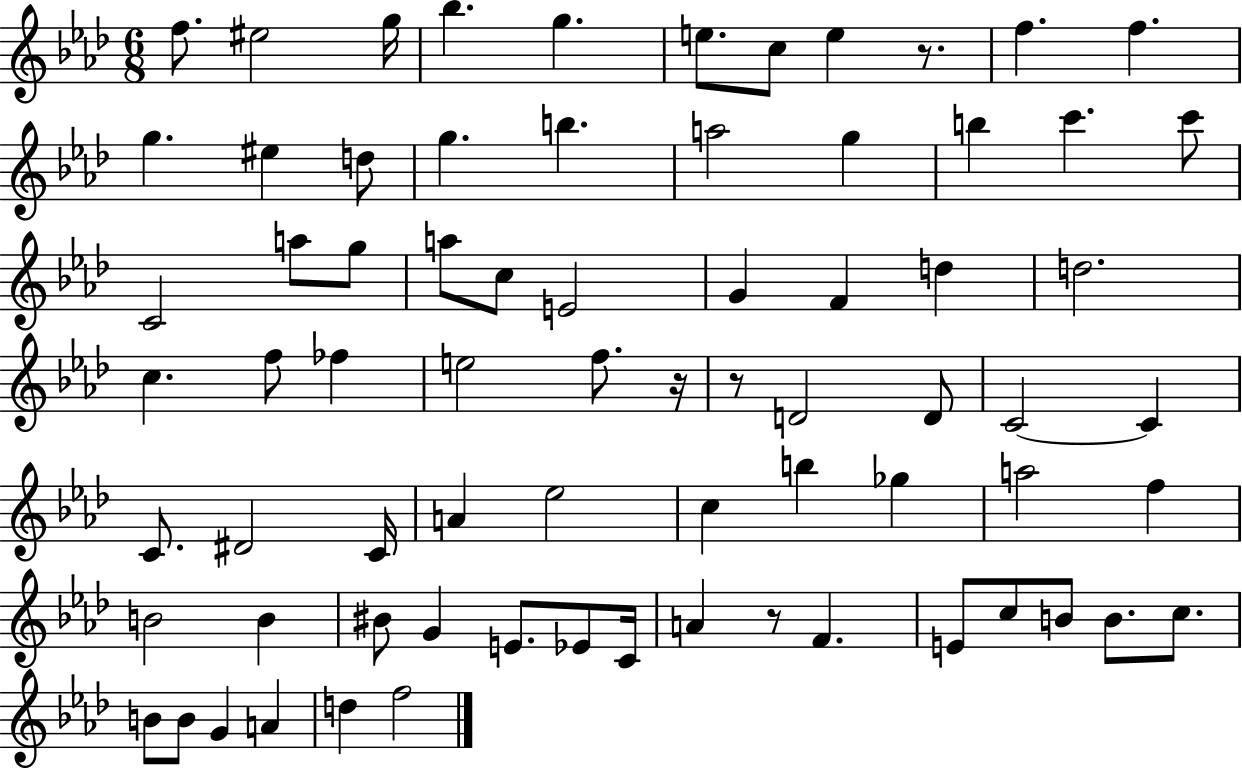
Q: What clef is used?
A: treble